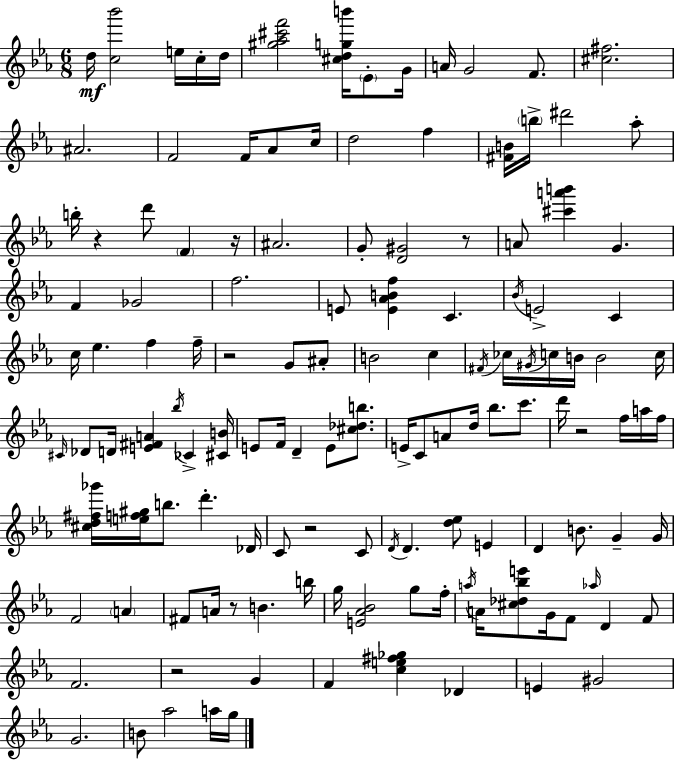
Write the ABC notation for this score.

X:1
T:
M:6/8
L:1/8
K:Cm
!mf!d/2 [cb']4 =e/2 .c/2 d/2 | [^ga^c'f']4 [^cd=g=b']/2 .E =G/2 | =A/2 G4 F3/2 | [^c^f]6 |
^A6 | F4 F/2 A c/2 | d4 f2 | [^F=B]/2 !accent!=b/2 ^d'4 .a |
.=b/2 z2 d' F2 z/2 | ^A6 | .G [D^G]4 z | =A [^c'=a'=b']2 G3 |
F2 _G4 | f6 | =E [=EA=Bf]2 C3 | {/B/2} !accent!=E4 C2 |
c/2 e3 f2 !tenuto!f/2 | z4 G .^A | =B4 c2 | {/^F/2} _c/2 {/^G/2} =c/2 =B/2 =B4 =c/2 |
{^C/2} _D =D/2 [=E^F=A]2 {/b/2} !accent!_C2 [^C=B]/2 | =E F/2 !tenuto!D2 =E [^c_d=b]3/2 | !accent!=E/2 C =A d/2 b3/2 c'3/2 | d'/2 z4 f/2 =a/2 f/2 |
[^cd^f_g']/2 [=e=f^g]/2 =b3/2 .d'3 _D/2 | C z4 C | {/D/2} D3 [de] =E2 | D2 =B3/2 !tenuto!G2 G/2 |
F4 =A2 | ^F =A/2 z =B3 =b/2 | g/2 [=EAB]4 g .f/2 | {/=a/2} =A/2 [^c_db=e'] G/2 F {_a/2} =D2 F |
F6 | z4 G2 | F2 [c=e^f_g]2 _D2 | =E2 ^G4 |
G6 | =B a4 =a/2 g/2 |]